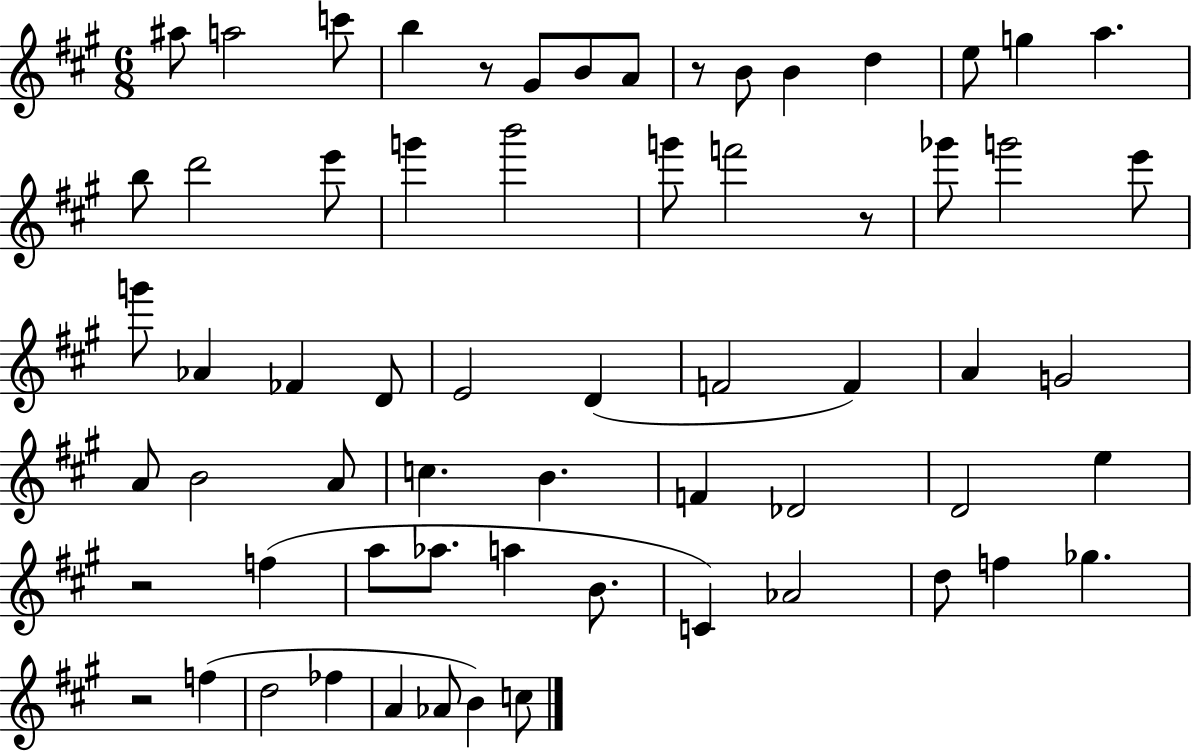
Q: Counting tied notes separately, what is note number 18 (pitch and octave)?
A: B6